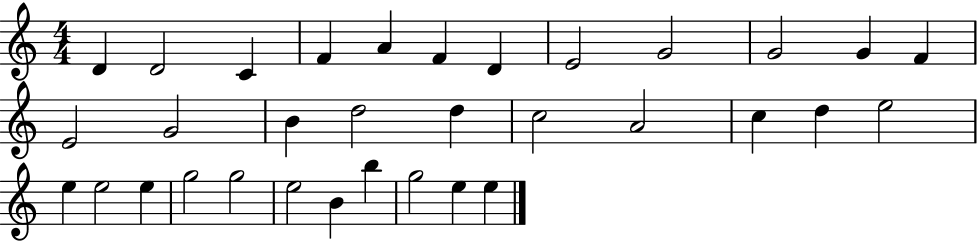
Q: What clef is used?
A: treble